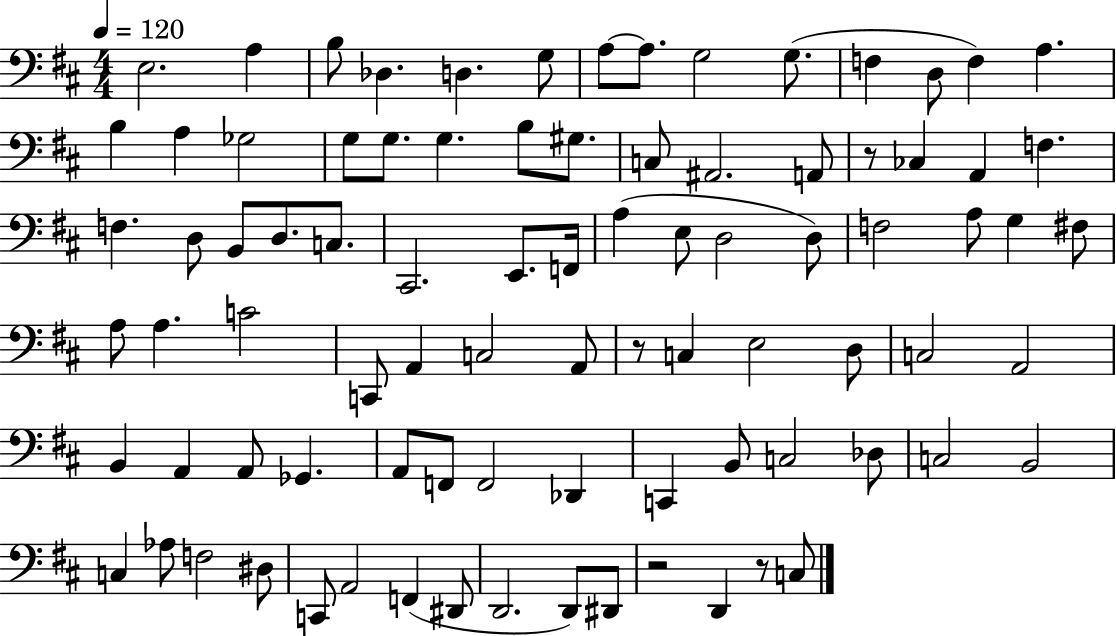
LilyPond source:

{
  \clef bass
  \numericTimeSignature
  \time 4/4
  \key d \major
  \tempo 4 = 120
  e2. a4 | b8 des4. d4. g8 | a8~ a8. g2 g8.( | f4 d8 f4) a4. | \break b4 a4 ges2 | g8 g8. g4. b8 gis8. | c8 ais,2. a,8 | r8 ces4 a,4 f4. | \break f4. d8 b,8 d8. c8. | cis,2. e,8. f,16 | a4( e8 d2 d8) | f2 a8 g4 fis8 | \break a8 a4. c'2 | c,8 a,4 c2 a,8 | r8 c4 e2 d8 | c2 a,2 | \break b,4 a,4 a,8 ges,4. | a,8 f,8 f,2 des,4 | c,4 b,8 c2 des8 | c2 b,2 | \break c4 aes8 f2 dis8 | c,8 a,2 f,4( dis,8 | d,2. d,8) dis,8 | r2 d,4 r8 c8 | \break \bar "|."
}